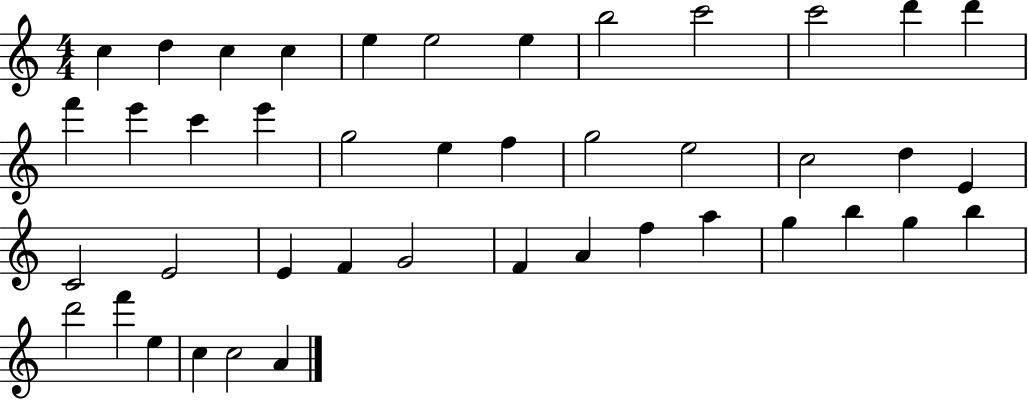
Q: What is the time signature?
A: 4/4